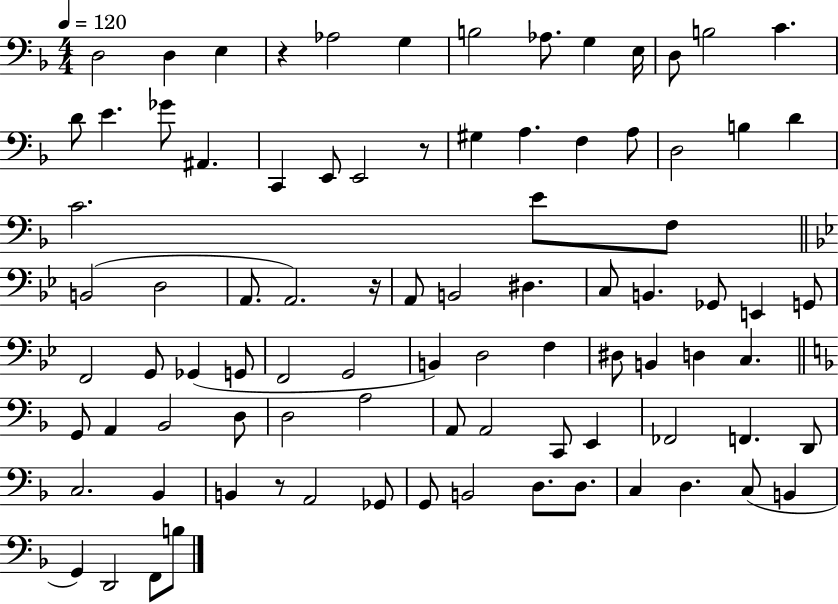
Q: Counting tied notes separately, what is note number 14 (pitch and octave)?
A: E4